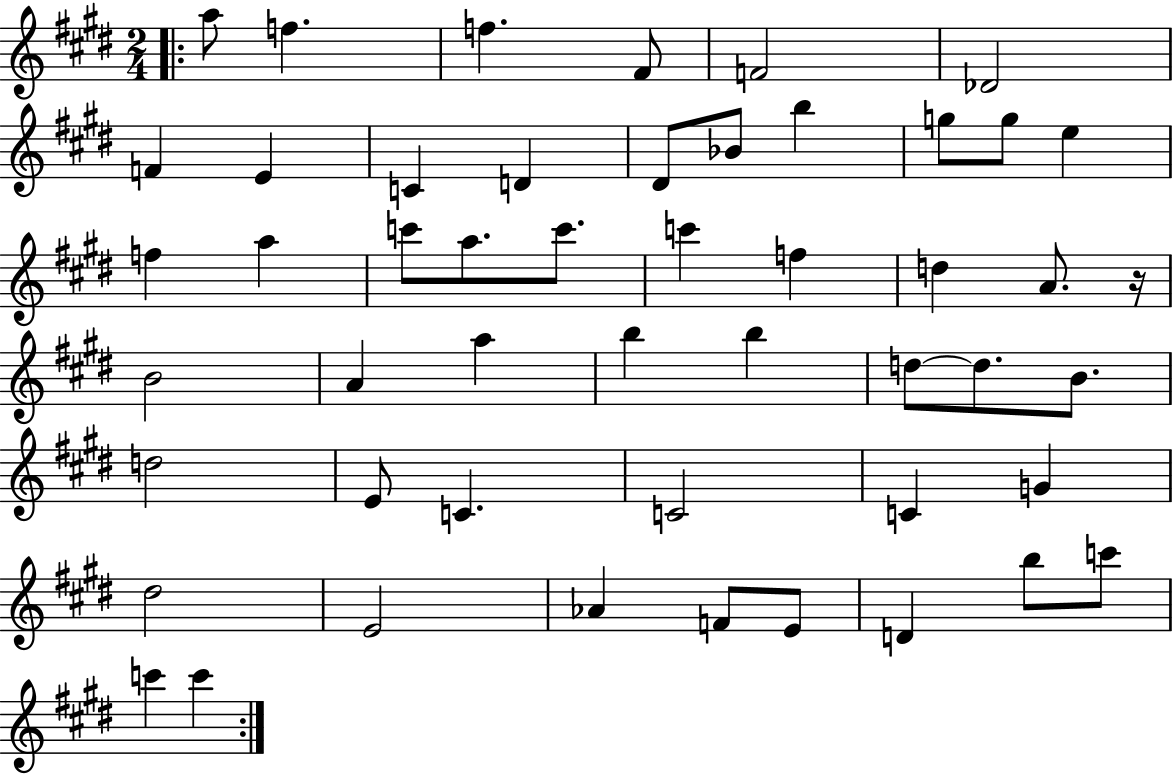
X:1
T:
M:2/4
L:1/8
K:E
|: a =f3 | =f3 ^F | =F4 | _D4 |
=F2 E2 | =C2 =D2 | D _B =b2 | =g =g e2 |
=f2 a2 | =c' a3/2 =c'3/2 | =c'2 =f2 | =d2 A3/2 z/2 |
B4 | A2 a2 | b2 b2 | =d- =d3/2 B3/2 |
=d4 | E =C3 | =C4 | =C2 =G2 |
d4 | E4 | _A2 =F E | =D2 b =c' |
=c'2 =c'2 :|